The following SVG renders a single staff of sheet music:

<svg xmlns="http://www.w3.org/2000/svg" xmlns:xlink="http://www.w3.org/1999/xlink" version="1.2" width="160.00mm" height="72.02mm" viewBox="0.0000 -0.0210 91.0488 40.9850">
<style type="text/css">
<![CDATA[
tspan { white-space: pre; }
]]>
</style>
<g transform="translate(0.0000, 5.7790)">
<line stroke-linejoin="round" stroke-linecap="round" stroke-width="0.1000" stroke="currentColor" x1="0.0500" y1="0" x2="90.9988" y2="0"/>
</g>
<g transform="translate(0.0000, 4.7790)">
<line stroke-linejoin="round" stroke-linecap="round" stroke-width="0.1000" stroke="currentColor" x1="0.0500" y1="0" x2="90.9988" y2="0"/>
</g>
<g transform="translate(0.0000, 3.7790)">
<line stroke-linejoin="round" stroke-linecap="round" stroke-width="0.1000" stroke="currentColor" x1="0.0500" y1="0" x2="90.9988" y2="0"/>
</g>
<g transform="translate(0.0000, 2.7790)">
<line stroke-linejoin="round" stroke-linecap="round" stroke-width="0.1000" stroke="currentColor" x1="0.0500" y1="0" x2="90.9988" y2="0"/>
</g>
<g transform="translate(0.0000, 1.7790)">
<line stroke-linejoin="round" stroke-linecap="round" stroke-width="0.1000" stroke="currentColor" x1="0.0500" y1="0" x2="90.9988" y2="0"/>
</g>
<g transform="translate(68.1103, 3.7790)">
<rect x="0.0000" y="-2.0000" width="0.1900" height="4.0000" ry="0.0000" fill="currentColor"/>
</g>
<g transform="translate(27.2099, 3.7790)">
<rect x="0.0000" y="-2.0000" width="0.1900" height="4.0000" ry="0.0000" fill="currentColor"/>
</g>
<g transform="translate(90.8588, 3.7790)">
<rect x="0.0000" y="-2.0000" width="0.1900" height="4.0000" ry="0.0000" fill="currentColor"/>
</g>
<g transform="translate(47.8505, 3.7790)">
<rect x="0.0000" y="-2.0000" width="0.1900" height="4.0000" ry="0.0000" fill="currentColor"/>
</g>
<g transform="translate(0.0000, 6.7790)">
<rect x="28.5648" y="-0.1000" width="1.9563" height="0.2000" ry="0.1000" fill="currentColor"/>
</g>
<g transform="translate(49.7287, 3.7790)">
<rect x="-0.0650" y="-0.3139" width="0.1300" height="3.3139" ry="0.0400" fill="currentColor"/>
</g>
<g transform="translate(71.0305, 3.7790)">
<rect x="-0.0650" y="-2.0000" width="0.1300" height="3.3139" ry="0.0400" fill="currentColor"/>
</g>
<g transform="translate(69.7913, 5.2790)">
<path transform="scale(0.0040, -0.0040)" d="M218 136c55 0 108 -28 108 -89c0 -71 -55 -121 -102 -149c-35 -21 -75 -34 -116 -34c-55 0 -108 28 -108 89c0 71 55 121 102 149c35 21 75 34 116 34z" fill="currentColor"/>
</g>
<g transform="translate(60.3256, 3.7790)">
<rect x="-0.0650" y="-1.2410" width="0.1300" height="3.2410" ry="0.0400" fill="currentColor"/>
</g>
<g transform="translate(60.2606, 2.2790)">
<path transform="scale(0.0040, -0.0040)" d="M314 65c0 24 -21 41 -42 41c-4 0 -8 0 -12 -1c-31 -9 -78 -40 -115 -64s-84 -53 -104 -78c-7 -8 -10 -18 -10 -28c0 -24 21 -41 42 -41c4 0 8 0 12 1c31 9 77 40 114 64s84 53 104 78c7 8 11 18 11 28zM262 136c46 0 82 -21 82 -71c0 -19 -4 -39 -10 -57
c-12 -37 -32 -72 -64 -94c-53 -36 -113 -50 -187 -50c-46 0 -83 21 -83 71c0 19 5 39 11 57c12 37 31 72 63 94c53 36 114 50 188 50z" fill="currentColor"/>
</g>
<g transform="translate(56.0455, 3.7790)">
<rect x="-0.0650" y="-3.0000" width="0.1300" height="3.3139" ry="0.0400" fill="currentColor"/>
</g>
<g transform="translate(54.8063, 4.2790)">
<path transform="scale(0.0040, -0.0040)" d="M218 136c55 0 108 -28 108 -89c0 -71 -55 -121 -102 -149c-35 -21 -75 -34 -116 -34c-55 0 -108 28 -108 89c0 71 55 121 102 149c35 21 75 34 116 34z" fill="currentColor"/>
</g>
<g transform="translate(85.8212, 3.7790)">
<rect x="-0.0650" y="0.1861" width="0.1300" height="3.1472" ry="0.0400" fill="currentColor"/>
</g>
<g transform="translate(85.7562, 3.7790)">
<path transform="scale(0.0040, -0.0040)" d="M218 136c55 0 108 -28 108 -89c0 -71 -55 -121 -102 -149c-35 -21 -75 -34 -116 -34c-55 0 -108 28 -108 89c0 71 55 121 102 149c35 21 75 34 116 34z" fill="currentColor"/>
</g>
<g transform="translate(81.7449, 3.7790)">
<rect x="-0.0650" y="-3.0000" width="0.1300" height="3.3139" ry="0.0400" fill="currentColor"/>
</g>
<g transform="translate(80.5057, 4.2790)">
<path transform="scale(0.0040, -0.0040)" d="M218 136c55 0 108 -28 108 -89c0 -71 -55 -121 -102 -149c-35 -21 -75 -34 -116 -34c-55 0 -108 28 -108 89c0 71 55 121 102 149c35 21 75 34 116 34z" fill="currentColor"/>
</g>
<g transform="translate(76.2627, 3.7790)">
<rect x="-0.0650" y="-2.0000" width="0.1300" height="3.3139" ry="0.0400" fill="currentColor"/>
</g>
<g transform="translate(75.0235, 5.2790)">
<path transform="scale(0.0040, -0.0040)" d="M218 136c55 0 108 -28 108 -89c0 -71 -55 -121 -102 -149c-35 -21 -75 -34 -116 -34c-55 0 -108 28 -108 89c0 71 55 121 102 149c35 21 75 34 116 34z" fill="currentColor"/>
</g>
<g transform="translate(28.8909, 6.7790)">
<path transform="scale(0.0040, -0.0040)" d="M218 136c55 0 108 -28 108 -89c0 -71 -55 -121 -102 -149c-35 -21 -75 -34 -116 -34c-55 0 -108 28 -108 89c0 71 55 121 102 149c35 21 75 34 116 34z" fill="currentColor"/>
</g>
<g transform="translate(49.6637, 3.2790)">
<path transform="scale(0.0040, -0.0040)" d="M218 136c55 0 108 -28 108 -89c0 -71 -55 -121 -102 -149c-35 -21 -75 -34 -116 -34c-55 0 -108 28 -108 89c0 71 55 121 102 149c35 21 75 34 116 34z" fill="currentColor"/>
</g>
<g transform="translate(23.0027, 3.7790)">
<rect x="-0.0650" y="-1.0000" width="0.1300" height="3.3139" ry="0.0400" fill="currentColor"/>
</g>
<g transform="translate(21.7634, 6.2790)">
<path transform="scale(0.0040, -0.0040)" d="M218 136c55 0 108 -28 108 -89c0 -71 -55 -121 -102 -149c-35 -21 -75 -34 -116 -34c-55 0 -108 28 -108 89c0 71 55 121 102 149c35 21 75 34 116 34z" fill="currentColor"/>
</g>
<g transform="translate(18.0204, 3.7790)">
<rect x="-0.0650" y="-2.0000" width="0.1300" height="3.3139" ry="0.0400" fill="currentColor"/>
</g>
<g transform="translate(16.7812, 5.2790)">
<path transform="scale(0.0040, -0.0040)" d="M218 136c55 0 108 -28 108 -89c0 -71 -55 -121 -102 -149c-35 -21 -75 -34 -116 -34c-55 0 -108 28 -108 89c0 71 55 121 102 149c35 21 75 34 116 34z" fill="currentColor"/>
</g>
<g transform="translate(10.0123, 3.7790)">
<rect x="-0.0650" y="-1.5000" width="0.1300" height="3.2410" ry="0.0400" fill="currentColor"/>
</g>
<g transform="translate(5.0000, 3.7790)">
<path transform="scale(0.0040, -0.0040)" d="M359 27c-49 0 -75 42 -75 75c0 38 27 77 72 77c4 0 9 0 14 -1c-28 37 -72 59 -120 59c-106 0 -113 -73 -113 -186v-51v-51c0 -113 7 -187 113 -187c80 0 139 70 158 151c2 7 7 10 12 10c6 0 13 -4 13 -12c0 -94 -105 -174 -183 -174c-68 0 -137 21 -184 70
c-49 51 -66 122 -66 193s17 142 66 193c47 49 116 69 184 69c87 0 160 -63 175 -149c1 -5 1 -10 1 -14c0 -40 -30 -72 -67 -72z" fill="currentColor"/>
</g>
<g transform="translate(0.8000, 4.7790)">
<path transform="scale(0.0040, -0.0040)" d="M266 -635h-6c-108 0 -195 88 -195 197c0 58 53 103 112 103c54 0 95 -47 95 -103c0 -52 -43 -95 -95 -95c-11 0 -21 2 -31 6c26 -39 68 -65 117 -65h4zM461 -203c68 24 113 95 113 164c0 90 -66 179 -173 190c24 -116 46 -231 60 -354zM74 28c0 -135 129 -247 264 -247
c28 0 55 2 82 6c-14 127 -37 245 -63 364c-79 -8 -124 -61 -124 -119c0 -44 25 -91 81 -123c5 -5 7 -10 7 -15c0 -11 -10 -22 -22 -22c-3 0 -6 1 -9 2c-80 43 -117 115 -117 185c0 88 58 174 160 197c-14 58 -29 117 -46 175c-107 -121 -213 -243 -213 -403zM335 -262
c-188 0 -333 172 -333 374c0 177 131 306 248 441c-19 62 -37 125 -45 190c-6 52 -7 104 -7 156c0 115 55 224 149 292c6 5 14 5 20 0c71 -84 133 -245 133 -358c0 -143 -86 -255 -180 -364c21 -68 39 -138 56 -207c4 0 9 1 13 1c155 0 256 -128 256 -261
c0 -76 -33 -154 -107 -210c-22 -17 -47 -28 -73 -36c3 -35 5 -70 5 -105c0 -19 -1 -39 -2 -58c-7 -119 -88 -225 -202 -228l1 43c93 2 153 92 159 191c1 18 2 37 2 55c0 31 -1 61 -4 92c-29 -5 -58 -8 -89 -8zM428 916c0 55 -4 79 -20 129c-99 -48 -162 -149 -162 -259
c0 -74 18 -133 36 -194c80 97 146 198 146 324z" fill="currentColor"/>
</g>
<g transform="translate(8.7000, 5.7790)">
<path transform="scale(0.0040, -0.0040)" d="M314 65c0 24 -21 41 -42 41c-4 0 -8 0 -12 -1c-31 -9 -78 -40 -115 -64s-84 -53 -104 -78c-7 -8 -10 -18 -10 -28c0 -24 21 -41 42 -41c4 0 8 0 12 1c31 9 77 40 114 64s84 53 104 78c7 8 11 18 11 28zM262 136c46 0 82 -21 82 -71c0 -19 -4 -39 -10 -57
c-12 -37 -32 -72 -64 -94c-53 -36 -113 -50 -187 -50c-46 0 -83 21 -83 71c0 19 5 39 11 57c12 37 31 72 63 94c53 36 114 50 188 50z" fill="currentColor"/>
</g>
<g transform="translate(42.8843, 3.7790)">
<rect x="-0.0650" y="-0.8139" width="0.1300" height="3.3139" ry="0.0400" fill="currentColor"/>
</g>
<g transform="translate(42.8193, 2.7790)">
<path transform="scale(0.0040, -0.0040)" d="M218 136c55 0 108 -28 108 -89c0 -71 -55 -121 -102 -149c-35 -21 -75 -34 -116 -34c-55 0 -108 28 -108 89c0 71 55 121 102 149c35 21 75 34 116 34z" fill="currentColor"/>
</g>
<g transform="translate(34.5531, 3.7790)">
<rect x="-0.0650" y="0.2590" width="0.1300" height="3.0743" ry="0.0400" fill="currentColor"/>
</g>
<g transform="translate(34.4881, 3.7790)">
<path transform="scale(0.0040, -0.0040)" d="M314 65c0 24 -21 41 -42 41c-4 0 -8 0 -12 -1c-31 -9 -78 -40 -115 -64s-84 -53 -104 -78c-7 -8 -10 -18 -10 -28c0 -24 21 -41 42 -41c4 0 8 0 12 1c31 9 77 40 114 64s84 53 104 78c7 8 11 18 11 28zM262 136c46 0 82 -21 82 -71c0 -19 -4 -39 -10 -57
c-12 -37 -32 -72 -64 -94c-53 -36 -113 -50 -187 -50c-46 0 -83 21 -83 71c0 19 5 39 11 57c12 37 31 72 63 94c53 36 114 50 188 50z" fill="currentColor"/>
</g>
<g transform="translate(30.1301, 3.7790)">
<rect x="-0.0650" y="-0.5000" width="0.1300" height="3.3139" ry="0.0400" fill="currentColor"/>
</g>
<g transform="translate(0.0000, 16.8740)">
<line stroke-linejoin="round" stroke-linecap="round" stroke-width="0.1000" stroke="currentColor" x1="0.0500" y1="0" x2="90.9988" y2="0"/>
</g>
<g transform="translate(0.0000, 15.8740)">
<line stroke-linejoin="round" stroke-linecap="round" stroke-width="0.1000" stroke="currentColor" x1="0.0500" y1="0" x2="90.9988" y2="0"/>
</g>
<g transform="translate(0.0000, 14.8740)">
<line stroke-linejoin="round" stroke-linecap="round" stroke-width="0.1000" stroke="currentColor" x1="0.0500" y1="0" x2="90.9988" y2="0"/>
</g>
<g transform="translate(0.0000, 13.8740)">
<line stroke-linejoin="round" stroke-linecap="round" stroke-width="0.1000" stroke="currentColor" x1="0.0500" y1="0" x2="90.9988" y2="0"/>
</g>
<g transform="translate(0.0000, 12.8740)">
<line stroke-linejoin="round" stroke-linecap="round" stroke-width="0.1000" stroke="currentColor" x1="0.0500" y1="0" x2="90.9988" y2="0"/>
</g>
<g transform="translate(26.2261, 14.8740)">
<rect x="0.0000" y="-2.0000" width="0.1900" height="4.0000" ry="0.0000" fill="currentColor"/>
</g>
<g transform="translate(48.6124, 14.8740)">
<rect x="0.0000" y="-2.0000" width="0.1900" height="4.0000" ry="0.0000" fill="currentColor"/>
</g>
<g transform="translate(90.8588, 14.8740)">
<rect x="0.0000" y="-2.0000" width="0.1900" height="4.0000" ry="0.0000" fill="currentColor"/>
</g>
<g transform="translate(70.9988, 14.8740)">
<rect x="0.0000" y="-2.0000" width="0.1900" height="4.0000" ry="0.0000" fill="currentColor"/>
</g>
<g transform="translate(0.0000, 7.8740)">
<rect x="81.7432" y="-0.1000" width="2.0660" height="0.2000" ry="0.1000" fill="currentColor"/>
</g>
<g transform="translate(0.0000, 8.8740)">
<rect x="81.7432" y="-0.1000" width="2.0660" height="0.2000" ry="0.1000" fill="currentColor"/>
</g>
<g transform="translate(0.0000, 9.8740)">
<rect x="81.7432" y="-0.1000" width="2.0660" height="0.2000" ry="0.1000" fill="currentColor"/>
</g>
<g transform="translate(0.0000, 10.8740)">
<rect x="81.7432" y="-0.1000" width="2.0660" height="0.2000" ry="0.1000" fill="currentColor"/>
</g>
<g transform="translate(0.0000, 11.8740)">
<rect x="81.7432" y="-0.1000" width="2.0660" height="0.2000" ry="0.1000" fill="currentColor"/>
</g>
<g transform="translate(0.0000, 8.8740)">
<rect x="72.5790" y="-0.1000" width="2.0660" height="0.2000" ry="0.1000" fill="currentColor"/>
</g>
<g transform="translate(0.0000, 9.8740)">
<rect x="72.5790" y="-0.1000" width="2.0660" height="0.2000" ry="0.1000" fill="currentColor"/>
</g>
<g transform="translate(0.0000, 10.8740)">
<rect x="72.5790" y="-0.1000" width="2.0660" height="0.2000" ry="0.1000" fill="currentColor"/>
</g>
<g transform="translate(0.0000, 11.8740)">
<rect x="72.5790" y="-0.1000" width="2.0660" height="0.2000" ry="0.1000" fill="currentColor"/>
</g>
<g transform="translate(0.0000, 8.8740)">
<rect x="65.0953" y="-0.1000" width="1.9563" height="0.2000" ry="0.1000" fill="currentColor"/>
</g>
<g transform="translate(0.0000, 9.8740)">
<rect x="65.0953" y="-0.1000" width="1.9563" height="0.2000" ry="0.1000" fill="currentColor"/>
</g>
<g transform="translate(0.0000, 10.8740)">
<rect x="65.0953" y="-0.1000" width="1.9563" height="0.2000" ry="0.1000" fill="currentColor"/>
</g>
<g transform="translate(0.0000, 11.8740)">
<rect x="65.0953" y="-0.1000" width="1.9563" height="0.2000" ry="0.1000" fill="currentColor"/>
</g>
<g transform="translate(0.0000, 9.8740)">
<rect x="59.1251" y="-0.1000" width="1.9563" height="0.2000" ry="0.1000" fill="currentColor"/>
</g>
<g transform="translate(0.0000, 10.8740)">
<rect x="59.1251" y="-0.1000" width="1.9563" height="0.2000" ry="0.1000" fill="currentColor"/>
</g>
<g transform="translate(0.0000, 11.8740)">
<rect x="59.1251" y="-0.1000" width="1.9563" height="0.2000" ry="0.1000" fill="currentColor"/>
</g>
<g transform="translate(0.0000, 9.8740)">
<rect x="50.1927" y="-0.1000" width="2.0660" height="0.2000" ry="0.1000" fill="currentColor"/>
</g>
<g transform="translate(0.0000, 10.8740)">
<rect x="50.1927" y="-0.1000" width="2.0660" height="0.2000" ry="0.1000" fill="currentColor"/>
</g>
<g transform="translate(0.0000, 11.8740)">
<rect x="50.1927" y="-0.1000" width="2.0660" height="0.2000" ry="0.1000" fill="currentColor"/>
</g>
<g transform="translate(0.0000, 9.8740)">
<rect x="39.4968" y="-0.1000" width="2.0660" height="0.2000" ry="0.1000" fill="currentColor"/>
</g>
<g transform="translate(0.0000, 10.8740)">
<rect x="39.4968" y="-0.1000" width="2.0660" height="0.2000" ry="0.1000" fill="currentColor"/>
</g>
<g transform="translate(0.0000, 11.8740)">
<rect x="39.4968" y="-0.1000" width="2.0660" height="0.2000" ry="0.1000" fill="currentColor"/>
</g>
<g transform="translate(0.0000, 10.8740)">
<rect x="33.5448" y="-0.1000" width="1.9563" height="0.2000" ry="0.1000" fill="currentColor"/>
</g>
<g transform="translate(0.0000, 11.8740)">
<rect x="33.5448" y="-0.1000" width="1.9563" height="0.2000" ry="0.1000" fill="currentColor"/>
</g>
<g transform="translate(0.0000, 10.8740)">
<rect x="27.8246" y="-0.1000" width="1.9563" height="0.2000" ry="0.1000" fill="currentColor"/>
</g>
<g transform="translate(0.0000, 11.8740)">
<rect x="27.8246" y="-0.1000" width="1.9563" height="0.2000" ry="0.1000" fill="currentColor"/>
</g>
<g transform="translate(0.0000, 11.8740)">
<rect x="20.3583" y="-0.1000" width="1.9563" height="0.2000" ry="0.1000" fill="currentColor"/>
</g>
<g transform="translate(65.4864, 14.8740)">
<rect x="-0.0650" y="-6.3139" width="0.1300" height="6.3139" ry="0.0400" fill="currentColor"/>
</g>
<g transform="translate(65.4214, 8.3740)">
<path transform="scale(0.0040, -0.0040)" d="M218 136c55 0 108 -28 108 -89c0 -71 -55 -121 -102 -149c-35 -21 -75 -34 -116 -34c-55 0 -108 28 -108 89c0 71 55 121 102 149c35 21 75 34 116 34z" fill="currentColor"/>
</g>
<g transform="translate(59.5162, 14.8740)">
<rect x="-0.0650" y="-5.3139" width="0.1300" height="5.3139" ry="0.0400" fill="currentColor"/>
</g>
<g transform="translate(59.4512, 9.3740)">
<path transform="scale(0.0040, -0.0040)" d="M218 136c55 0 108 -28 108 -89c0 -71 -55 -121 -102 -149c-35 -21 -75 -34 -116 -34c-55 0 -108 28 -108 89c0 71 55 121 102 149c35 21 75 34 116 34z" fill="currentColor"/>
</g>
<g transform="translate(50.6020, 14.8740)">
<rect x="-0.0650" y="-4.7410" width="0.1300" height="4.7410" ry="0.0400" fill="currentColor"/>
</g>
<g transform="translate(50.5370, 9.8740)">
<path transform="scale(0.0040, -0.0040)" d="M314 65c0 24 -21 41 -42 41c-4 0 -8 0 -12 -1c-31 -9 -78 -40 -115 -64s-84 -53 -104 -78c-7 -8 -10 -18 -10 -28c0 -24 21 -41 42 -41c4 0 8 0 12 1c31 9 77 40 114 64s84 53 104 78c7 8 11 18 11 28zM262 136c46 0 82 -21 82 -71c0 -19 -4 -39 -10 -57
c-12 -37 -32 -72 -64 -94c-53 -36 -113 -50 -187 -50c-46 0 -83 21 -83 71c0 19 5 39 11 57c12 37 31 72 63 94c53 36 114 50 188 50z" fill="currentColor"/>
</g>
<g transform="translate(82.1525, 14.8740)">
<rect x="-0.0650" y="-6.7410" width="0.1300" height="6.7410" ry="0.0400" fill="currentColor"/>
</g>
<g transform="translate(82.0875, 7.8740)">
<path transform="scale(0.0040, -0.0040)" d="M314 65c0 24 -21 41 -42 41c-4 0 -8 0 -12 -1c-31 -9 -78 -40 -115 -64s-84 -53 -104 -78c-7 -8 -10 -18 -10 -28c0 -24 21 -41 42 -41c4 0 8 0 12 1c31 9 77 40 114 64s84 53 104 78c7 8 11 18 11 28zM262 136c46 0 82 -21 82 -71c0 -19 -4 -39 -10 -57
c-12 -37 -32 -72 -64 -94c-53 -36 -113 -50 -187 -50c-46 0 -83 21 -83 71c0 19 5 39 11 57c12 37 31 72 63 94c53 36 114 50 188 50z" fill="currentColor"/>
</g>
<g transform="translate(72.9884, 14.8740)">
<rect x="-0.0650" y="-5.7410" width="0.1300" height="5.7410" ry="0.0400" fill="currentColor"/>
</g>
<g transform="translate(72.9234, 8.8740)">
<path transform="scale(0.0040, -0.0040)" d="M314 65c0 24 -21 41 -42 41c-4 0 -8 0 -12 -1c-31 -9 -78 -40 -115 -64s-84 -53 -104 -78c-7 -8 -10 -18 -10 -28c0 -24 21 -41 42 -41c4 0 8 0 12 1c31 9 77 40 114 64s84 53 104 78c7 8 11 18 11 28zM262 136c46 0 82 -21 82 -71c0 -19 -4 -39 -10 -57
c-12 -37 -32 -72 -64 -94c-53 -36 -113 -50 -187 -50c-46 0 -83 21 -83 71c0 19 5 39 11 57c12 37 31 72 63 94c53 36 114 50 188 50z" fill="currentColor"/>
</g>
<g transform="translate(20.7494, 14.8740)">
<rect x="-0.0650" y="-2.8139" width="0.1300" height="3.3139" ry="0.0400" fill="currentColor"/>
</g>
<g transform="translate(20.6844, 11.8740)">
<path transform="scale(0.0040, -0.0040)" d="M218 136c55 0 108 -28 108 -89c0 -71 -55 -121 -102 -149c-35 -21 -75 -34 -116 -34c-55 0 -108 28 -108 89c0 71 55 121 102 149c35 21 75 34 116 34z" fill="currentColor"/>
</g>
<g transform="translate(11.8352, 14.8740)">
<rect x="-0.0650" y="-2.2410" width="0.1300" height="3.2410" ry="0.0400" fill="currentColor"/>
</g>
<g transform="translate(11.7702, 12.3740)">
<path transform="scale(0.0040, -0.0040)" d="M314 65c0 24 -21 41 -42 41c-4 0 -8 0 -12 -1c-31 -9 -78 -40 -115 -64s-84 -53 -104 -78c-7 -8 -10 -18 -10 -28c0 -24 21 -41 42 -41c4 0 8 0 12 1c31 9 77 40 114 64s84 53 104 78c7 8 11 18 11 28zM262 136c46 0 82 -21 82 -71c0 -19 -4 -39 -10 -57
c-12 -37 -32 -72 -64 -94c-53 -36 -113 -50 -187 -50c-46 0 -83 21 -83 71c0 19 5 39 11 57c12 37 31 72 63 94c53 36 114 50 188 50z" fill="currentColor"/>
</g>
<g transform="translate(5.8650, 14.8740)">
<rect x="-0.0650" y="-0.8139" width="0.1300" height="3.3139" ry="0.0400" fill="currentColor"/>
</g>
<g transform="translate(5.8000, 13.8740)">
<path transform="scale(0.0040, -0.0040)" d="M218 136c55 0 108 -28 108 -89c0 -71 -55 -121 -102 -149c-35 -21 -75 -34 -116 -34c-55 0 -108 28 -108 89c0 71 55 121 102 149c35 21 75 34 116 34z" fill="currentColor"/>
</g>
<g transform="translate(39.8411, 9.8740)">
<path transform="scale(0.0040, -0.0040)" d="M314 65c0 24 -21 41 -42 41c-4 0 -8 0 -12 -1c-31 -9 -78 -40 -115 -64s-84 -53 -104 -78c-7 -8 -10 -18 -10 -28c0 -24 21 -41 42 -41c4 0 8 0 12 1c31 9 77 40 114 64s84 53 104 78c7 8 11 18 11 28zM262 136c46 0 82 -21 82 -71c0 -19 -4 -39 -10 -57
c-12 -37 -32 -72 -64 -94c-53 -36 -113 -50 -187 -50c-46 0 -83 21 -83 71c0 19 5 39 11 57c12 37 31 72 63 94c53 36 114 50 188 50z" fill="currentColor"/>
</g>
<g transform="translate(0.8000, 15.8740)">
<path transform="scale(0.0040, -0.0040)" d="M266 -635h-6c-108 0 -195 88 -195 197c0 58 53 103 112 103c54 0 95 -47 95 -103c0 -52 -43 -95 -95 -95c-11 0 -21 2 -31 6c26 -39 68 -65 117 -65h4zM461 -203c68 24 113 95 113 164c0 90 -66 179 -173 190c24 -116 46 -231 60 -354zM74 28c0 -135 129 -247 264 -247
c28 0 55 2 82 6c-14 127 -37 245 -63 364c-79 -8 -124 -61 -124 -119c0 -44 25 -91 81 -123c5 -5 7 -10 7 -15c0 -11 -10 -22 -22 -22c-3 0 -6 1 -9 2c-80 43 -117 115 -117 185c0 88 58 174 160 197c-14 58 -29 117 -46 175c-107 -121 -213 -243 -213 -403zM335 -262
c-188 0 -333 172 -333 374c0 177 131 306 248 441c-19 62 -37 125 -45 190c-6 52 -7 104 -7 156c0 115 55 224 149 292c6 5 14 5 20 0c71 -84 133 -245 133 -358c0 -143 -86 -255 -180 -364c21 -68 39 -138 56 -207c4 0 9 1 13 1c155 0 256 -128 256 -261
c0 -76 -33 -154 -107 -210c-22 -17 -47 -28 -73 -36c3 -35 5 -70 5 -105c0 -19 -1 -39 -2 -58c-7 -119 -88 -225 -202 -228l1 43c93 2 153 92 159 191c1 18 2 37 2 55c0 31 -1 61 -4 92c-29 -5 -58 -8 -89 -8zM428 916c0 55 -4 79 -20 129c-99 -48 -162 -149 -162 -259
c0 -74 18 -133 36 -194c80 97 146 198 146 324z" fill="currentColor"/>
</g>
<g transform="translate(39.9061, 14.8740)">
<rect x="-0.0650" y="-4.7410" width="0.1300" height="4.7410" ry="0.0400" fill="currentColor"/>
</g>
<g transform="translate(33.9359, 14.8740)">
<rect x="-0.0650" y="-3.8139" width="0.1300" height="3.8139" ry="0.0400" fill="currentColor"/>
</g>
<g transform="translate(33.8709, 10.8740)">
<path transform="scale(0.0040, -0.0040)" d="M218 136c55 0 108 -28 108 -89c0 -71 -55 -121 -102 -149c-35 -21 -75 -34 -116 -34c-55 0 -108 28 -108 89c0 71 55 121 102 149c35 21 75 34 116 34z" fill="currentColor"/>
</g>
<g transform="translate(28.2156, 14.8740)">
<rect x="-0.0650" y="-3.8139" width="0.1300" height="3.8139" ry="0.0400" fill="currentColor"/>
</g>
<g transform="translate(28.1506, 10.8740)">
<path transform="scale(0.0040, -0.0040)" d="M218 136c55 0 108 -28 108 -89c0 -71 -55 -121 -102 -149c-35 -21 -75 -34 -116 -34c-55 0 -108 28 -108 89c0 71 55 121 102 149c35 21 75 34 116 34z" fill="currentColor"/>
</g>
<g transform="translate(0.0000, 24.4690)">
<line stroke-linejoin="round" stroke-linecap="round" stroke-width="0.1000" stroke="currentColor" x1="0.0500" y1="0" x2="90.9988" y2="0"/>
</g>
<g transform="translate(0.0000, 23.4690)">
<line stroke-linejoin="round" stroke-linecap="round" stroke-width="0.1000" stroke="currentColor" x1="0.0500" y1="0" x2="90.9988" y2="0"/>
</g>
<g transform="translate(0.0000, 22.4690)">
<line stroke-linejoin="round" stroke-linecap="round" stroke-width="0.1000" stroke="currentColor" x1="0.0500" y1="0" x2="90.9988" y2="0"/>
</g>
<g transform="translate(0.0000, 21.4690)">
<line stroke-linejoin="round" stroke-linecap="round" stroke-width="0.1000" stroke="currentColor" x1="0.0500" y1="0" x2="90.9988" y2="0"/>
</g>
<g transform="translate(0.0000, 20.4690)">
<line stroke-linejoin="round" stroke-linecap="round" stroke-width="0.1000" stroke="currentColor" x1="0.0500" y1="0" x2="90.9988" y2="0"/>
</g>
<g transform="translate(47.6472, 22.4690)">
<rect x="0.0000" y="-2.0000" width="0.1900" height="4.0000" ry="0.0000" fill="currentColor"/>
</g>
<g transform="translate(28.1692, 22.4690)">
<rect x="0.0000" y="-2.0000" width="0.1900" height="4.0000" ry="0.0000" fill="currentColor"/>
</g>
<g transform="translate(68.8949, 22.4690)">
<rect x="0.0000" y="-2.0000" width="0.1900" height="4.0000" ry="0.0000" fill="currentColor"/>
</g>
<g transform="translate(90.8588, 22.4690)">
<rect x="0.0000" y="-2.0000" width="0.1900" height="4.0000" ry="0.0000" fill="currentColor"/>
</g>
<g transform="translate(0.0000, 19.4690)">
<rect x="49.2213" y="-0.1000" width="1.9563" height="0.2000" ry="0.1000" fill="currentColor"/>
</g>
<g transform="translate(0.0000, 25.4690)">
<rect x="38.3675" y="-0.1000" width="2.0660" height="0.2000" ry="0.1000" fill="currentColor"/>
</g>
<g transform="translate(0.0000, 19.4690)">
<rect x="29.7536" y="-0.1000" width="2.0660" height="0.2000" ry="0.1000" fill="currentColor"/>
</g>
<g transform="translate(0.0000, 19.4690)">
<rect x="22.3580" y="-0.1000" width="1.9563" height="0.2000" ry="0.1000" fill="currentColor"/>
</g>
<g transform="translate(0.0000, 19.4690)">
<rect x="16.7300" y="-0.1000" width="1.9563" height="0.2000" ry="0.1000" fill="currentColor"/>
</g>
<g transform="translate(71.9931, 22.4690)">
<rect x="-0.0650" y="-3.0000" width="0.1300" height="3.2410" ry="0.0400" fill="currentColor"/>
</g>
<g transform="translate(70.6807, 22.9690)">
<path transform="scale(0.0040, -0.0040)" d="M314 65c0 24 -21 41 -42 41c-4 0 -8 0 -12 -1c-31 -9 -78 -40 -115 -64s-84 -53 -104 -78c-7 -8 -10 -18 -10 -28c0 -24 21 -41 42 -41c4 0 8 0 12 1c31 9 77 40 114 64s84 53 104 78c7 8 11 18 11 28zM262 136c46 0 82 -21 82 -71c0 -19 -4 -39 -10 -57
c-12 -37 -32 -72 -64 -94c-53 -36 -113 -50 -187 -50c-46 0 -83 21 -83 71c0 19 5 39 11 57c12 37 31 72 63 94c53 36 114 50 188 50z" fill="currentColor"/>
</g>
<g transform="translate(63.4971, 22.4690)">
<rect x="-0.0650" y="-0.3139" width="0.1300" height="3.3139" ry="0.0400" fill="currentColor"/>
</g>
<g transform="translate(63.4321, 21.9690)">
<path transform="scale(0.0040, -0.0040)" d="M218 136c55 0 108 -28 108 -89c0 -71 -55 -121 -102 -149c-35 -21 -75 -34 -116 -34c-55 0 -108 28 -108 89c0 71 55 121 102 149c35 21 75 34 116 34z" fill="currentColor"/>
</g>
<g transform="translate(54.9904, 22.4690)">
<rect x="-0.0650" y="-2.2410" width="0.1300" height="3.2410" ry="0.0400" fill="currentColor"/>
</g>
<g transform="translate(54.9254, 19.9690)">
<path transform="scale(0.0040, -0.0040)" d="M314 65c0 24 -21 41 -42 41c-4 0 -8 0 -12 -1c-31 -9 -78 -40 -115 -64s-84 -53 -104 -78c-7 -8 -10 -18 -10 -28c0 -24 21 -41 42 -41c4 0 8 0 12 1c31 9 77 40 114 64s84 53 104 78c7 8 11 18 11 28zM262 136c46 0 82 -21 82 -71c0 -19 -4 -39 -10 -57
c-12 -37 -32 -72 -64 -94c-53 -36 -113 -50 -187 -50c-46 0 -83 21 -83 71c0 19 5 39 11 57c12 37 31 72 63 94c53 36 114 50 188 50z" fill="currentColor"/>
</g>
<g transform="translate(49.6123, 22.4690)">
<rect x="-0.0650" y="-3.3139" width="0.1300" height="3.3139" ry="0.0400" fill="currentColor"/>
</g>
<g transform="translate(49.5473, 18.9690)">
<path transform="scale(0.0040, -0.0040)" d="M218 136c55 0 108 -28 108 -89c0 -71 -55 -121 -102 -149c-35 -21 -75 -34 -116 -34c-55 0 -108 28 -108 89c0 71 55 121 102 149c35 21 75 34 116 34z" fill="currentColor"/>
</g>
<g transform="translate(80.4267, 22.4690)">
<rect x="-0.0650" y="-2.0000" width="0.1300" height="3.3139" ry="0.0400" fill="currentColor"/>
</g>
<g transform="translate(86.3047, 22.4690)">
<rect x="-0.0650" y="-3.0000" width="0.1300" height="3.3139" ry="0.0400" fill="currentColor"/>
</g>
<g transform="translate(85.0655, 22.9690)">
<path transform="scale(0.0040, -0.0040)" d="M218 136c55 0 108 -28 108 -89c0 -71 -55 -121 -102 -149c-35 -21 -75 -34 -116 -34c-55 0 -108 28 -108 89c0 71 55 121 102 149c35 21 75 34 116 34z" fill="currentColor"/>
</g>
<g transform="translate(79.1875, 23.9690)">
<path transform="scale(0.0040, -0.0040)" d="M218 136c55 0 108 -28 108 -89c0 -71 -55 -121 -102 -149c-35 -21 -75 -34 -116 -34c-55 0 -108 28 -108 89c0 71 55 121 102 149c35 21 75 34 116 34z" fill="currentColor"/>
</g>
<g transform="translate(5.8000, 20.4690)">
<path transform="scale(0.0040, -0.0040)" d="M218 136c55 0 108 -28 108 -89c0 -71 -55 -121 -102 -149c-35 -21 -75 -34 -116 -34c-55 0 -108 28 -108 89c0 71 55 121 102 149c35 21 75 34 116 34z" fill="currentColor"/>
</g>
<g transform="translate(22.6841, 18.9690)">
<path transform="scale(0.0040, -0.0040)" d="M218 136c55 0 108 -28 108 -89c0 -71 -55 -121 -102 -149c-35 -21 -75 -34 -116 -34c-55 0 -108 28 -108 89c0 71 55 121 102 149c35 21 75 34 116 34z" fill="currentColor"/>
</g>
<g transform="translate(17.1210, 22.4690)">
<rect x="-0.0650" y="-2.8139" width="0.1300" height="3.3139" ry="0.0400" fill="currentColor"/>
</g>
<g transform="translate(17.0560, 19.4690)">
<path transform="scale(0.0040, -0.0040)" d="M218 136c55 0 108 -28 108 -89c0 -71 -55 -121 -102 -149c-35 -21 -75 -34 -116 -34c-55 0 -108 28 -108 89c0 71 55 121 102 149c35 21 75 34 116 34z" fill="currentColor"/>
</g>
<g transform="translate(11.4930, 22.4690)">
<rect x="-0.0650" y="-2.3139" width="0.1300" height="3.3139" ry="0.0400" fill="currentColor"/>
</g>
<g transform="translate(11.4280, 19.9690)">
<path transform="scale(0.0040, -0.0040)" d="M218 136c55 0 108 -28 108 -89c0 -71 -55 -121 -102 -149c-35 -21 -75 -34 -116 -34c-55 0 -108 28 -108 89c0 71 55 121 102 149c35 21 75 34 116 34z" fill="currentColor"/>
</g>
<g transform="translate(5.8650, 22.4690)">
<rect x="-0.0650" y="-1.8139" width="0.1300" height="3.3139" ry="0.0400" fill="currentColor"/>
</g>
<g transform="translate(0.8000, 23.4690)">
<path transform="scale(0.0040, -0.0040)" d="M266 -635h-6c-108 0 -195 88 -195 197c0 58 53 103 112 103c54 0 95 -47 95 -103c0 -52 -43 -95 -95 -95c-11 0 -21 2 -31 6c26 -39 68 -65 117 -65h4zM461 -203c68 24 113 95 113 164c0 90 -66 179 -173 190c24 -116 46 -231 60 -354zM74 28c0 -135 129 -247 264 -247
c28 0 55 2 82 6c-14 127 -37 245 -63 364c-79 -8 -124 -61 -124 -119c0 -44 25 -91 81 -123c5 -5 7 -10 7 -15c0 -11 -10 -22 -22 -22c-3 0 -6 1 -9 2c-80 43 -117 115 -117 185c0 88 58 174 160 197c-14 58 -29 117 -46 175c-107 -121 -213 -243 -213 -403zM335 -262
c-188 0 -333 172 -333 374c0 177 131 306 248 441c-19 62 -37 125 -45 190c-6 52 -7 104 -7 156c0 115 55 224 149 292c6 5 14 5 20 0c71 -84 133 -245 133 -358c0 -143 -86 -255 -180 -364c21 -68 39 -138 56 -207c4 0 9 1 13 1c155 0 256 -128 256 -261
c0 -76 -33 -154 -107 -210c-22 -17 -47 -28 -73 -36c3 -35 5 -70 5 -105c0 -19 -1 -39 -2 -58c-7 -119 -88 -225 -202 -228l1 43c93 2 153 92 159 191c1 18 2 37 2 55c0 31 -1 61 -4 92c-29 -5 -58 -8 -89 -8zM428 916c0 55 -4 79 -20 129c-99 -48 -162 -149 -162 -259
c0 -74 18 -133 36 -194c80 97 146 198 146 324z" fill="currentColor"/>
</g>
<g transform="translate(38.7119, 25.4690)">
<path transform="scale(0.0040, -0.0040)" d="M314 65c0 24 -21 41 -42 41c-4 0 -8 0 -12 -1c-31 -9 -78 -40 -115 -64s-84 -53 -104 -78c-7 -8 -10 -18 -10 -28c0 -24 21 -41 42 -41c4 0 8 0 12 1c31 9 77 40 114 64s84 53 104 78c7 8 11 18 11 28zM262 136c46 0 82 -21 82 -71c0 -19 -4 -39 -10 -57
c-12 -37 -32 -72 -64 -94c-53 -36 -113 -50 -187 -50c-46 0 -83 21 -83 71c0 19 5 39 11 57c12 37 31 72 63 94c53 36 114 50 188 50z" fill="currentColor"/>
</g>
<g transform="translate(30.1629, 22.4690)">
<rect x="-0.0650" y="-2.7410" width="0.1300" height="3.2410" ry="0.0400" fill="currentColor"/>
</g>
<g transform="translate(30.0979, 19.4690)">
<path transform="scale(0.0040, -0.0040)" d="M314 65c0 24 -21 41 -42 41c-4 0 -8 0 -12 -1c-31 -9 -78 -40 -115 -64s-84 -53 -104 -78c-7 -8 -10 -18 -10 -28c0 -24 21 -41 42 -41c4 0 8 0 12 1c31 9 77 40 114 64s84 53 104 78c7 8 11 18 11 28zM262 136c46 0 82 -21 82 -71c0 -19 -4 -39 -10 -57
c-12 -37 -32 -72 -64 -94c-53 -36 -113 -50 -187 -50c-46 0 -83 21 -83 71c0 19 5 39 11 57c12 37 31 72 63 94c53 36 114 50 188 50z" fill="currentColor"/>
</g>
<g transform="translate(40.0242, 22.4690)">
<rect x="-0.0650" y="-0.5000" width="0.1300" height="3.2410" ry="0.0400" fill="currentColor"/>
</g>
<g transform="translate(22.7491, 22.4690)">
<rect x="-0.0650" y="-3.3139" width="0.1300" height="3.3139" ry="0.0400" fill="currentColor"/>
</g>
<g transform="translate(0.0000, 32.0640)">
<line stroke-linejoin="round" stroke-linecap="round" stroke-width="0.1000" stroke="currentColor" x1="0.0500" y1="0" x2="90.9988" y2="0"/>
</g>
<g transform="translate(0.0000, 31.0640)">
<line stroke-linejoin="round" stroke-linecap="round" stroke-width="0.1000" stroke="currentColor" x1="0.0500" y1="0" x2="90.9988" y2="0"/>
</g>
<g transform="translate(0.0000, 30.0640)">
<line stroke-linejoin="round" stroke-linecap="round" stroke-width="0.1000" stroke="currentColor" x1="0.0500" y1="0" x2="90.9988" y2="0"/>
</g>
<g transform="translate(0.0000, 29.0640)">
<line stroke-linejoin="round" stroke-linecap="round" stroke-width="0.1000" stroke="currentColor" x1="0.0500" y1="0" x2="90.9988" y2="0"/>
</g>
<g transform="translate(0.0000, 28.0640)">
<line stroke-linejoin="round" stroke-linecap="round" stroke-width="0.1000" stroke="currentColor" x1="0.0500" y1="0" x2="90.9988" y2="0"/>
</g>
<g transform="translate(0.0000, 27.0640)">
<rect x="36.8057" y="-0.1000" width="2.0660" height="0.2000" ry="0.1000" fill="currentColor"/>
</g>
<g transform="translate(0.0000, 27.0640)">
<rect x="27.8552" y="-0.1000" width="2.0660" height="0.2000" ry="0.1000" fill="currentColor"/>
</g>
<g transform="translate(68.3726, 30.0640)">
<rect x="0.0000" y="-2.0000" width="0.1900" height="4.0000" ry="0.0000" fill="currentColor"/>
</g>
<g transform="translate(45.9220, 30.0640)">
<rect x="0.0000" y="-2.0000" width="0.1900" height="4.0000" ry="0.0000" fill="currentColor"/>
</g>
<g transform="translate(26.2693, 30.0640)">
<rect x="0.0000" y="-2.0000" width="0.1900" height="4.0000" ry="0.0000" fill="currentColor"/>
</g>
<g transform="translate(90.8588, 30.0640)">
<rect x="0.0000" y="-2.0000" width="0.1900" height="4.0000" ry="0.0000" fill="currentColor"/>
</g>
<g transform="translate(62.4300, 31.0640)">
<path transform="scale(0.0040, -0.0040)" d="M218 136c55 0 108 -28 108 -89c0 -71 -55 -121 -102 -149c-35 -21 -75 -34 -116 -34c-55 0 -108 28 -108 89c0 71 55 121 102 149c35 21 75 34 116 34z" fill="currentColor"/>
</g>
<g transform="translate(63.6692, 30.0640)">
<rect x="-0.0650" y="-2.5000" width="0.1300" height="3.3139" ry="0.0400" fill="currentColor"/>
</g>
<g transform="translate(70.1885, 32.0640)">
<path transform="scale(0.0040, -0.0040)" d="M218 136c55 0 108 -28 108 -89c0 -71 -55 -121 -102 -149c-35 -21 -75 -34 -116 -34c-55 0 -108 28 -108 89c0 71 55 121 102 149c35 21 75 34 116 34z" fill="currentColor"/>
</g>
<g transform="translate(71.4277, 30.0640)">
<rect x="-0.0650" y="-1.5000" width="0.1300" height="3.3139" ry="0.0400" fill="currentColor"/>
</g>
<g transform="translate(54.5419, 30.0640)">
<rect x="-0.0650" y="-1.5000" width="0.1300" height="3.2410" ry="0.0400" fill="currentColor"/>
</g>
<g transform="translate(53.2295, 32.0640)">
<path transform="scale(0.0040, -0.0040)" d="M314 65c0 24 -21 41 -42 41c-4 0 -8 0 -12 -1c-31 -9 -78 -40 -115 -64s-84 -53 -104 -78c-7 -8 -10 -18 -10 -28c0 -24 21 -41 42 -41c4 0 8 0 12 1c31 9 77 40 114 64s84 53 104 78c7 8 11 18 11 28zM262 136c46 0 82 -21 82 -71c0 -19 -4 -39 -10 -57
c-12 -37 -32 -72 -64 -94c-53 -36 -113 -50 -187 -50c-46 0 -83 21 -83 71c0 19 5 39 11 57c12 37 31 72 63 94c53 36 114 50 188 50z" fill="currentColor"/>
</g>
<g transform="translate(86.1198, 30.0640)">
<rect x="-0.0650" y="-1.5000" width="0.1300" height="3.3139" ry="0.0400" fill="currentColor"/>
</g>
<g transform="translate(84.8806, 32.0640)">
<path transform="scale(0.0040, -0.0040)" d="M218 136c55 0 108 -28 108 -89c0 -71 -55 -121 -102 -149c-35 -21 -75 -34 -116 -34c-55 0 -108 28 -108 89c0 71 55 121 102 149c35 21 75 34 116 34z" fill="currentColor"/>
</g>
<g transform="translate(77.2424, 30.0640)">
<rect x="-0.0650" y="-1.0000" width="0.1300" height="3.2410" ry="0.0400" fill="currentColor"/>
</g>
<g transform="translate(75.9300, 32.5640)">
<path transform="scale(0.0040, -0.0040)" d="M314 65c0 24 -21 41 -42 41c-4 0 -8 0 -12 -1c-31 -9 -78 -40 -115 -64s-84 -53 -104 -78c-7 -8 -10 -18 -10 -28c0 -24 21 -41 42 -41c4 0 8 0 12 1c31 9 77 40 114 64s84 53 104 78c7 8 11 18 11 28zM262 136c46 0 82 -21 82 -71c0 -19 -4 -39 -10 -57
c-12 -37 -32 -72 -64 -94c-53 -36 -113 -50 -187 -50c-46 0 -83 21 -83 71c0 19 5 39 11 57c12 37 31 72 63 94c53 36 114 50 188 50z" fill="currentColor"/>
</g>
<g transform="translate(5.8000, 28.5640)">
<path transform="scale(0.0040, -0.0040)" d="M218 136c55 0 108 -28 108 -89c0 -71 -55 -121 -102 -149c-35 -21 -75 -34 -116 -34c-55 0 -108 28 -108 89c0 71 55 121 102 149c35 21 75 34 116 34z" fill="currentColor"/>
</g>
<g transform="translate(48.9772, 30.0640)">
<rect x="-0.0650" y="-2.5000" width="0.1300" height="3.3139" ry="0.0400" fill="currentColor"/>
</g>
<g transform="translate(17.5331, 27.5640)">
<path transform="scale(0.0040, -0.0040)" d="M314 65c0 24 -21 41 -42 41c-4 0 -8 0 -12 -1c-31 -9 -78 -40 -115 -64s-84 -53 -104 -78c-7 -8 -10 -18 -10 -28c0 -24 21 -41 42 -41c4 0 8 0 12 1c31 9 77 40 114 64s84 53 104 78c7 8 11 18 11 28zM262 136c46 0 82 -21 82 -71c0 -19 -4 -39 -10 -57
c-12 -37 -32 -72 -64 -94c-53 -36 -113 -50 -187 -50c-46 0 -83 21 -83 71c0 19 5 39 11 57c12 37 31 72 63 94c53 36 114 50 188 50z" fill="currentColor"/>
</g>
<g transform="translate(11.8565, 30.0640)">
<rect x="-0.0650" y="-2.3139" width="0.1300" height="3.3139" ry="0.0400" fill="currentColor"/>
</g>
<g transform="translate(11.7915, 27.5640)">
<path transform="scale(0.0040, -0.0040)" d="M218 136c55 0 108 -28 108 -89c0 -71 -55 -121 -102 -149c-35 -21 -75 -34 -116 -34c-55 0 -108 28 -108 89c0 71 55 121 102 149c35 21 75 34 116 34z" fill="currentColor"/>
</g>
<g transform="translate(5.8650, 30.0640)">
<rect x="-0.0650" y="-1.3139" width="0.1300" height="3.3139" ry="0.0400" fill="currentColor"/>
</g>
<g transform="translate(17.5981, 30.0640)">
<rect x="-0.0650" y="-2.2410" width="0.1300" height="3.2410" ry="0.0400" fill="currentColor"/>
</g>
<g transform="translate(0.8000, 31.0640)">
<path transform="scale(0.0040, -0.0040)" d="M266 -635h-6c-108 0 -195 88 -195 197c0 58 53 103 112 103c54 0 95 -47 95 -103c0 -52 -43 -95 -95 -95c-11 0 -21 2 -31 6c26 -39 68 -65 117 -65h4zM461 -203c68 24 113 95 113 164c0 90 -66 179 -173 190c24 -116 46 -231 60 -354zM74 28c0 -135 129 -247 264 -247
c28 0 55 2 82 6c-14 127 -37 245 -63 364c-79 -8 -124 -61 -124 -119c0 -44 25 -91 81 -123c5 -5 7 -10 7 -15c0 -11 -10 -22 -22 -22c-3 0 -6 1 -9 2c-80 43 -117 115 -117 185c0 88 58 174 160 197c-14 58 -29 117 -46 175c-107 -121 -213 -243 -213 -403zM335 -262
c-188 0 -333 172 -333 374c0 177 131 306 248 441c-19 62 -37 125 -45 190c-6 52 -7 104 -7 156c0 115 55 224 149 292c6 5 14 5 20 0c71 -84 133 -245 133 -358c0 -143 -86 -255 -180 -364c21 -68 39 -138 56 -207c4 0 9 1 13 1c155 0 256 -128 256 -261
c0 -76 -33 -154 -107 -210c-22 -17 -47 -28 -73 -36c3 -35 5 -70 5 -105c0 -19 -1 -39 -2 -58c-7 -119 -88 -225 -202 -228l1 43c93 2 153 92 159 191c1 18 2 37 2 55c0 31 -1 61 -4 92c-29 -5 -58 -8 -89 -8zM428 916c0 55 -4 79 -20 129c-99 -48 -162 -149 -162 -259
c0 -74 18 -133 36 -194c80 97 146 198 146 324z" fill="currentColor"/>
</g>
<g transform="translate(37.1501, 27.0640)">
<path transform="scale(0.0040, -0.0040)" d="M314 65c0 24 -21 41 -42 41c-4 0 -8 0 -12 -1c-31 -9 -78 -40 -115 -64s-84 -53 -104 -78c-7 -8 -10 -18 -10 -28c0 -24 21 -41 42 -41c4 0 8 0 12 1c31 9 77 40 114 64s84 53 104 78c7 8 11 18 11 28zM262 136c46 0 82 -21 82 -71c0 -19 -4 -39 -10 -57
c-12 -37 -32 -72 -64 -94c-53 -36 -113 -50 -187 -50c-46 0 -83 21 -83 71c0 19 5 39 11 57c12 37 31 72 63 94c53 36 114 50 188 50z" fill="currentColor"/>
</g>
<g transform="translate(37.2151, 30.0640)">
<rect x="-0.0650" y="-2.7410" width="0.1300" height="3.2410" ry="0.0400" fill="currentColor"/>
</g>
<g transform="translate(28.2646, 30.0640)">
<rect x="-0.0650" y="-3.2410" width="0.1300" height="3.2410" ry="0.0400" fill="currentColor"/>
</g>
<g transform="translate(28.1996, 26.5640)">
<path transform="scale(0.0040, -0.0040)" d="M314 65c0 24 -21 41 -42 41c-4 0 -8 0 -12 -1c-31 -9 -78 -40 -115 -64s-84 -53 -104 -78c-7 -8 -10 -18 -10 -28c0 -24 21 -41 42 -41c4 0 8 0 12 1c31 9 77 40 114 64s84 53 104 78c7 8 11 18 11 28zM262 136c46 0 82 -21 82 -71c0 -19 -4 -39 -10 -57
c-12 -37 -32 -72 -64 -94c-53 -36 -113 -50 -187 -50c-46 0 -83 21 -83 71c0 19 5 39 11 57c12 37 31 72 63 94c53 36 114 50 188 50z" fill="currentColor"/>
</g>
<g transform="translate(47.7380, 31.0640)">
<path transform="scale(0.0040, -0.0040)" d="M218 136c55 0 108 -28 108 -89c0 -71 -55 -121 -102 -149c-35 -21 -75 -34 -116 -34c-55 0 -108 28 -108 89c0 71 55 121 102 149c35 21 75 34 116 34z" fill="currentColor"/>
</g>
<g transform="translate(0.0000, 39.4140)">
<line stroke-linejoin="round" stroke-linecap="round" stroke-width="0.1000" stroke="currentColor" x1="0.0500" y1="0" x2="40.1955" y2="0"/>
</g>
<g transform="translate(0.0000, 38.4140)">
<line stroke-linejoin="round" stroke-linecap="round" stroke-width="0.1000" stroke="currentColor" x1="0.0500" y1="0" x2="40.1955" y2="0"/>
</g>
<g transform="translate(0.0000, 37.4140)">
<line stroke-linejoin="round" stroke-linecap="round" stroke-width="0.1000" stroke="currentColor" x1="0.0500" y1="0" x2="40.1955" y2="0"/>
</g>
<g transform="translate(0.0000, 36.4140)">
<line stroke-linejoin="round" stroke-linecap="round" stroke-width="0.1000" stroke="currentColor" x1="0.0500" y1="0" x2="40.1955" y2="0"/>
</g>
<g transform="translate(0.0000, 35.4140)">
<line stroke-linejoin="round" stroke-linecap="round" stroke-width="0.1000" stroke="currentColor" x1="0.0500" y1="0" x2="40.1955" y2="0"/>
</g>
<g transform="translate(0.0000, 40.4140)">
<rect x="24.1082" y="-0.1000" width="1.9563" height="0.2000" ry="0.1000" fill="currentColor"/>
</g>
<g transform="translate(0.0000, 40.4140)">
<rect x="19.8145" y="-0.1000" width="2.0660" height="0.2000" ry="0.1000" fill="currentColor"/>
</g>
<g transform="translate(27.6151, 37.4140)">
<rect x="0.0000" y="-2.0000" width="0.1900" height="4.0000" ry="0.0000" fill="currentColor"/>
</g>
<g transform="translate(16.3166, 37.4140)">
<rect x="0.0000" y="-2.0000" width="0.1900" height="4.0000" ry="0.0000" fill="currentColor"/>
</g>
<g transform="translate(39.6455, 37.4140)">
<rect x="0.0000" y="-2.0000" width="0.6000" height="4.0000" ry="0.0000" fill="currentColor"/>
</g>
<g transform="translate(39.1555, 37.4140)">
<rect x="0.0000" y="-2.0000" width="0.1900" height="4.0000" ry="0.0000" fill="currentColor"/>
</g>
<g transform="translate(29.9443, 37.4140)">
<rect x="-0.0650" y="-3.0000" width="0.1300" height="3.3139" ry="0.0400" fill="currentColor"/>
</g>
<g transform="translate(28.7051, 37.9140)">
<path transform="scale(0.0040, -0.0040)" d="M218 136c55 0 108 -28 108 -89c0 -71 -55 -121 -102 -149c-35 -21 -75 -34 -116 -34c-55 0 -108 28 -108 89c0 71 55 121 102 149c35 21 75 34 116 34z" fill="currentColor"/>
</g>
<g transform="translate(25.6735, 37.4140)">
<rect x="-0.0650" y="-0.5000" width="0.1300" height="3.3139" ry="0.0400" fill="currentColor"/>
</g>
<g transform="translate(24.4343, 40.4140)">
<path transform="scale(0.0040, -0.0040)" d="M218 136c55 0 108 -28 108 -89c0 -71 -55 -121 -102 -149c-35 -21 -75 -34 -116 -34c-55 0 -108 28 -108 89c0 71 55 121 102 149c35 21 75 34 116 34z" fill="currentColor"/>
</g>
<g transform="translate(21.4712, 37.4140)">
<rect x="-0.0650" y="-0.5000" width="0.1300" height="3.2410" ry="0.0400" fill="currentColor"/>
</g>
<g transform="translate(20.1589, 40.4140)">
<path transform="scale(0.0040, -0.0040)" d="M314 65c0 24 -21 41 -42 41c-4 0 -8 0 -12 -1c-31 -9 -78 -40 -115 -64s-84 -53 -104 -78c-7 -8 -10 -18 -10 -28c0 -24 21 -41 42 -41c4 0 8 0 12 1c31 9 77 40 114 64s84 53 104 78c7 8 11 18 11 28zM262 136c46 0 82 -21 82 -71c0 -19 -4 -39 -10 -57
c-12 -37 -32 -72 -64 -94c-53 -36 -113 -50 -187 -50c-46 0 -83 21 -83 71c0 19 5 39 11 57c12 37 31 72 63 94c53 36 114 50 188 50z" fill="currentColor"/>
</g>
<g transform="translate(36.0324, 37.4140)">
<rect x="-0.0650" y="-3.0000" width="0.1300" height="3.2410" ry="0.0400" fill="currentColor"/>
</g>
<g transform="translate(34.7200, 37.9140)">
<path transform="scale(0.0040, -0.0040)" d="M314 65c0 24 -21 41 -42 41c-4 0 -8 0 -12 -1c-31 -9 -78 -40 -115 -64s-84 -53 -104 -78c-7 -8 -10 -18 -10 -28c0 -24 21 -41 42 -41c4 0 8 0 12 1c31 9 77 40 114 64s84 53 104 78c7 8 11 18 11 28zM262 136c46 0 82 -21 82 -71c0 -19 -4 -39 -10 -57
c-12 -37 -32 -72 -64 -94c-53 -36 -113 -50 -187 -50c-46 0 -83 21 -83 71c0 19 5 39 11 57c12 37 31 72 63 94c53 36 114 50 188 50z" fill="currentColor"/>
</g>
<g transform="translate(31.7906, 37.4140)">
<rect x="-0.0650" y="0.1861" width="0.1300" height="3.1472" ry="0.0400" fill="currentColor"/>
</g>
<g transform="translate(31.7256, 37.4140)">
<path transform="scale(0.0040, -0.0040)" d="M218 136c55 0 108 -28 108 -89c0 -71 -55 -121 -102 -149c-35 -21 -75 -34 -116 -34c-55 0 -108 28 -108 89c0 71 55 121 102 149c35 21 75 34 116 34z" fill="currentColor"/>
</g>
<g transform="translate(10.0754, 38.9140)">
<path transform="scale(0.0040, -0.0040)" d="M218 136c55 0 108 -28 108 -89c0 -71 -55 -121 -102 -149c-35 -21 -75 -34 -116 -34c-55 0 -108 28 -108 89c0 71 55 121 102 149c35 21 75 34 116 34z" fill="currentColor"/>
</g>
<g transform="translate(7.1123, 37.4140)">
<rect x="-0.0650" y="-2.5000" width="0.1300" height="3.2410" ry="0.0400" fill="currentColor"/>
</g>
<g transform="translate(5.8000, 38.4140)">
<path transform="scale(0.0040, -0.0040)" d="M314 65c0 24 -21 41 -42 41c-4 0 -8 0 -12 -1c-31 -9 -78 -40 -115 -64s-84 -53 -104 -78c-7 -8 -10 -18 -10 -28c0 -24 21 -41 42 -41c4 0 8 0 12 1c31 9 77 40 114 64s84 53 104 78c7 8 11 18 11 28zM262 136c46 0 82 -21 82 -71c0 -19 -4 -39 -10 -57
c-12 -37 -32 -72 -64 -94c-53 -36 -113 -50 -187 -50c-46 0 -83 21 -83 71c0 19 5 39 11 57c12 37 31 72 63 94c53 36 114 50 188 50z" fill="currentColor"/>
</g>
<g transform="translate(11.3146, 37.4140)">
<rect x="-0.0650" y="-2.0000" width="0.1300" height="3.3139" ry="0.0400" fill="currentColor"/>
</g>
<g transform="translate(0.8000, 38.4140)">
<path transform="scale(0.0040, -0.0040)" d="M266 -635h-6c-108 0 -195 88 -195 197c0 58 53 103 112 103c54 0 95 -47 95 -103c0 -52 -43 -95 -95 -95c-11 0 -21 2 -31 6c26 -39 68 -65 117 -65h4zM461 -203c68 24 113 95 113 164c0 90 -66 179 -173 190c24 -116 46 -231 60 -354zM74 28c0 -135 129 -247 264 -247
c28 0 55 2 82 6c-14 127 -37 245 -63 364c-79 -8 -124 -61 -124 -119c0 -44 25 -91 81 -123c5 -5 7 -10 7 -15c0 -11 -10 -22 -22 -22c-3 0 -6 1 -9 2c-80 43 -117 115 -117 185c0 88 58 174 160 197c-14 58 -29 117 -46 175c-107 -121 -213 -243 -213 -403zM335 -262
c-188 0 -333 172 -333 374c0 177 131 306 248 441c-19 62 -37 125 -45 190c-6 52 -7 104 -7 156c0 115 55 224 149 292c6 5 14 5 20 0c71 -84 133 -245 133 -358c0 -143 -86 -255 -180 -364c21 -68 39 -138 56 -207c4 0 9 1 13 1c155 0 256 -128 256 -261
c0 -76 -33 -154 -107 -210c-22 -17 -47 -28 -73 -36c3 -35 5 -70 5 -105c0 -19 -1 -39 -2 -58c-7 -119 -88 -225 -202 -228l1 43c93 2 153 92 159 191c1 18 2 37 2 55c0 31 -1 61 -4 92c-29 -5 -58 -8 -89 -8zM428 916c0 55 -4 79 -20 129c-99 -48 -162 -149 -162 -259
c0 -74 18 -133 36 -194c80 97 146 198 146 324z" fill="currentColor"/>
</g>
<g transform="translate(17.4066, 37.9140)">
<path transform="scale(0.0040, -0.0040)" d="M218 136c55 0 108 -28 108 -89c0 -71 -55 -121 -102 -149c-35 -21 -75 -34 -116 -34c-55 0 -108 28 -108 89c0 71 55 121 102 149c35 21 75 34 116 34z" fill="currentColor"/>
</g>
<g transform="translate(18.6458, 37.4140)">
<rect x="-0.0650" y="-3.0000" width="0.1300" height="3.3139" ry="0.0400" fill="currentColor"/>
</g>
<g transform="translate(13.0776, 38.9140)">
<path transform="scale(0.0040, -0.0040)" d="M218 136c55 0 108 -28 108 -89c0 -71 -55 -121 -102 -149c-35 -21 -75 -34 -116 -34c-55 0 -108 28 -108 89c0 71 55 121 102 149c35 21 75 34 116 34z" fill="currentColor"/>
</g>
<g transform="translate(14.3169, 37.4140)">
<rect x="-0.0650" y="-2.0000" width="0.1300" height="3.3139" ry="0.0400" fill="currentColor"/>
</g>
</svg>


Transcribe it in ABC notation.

X:1
T:
M:C
L:1/8
K:C
E4 F2 D2 | C2 B4 d2 | c2 A2 e4 | F2 F2 A2 B2 |
d2 g4 a2 | c'2 c'2 e'4 | e'4 f'2 a'2 | g'4 b'4 |
f2 g2 a2 b2 | a4 C4 | b2 g4 c2 | A4 F2 A2 |
e2 g2 g4 | b4 a4 | G2 E4 G2 | E2 D4 E2 |
G4 F2 F2 | A2 C4 C2 | A2 B2 A4 |]